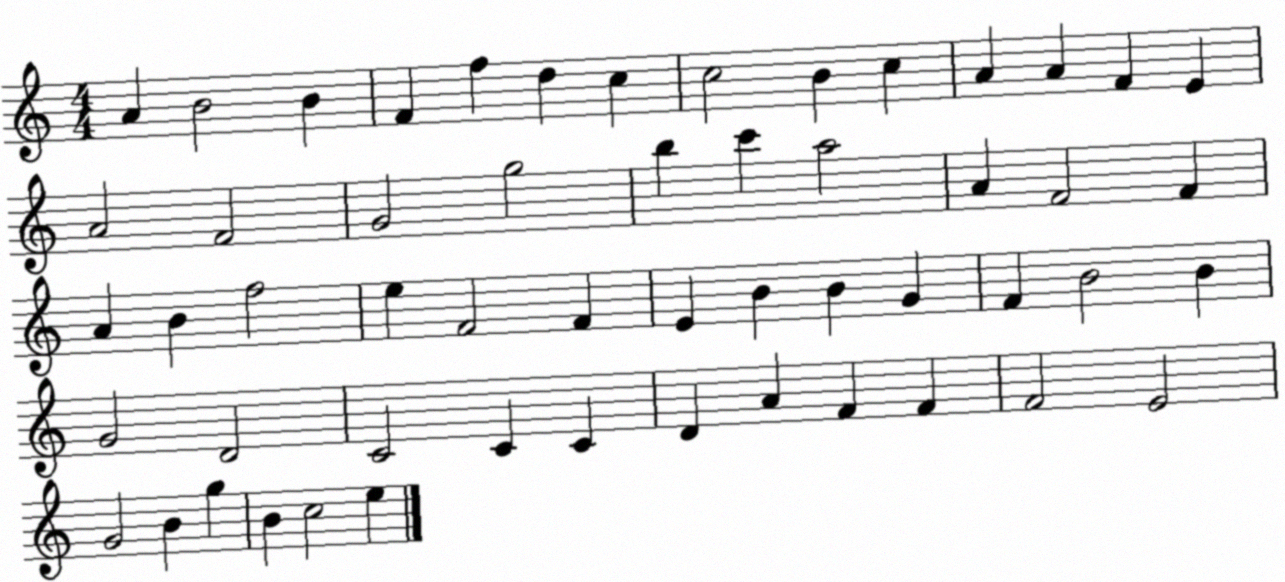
X:1
T:
M:4/4
L:1/8
K:C
A2 B4 B2 | F2 f2 d2 c2 | c4 B2 c2 | A2 A2 F2 E2 |
A4 F4 | G4 g4 | b2 c'2 a4 | A2 F4 F2 |
A2 B2 f4 | e2 F4 F2 | E2 B2 B2 G2 | F2 B4 B2 |
G4 D4 | C4 C2 C2 | D2 A2 F2 F2 | F4 E4 |
G4 B2 g2 | B2 c4 e2 |]